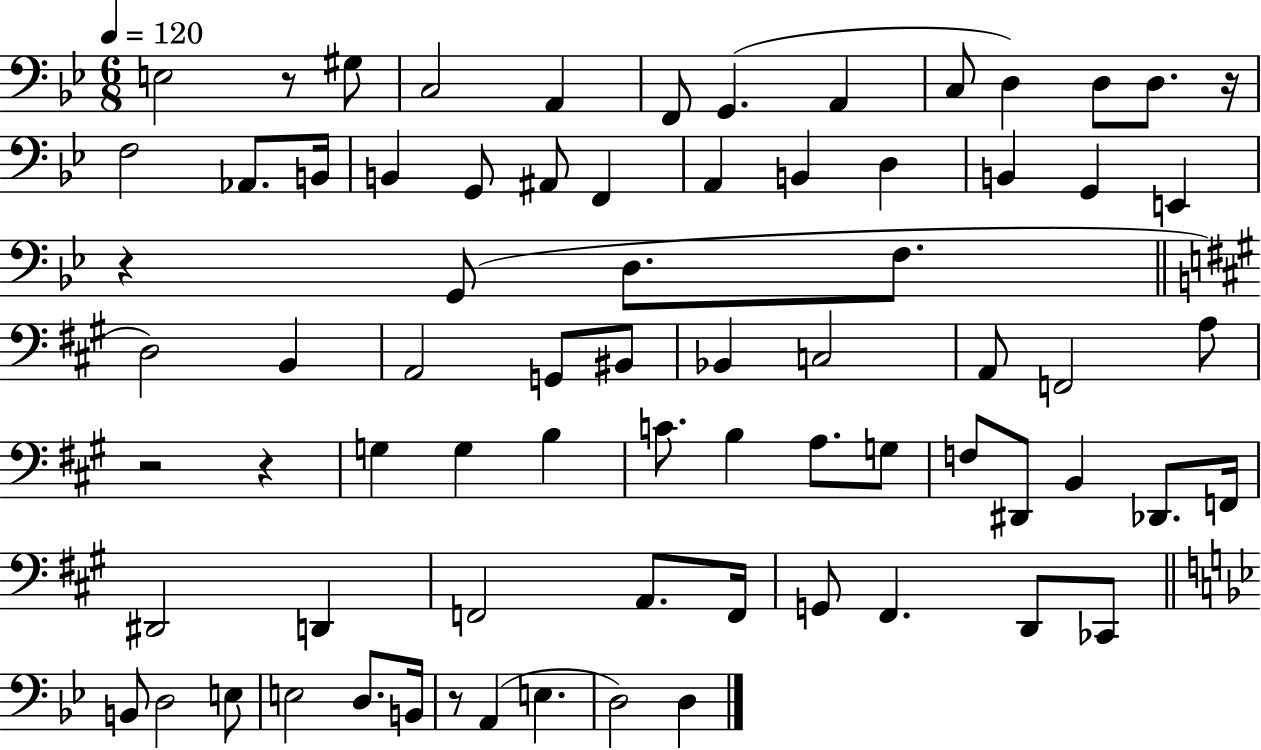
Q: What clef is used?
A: bass